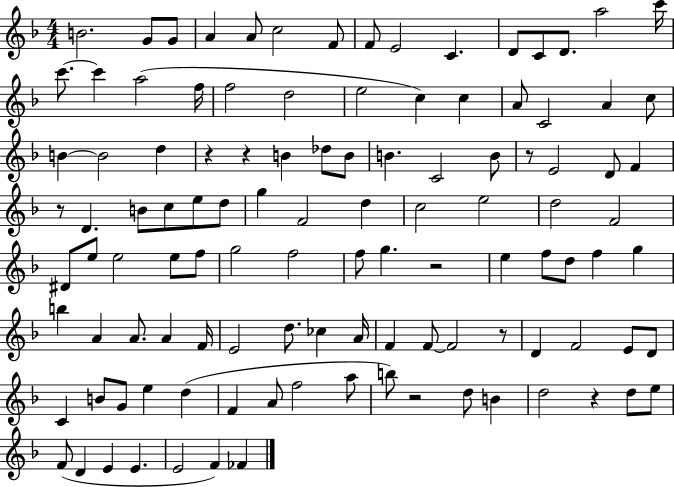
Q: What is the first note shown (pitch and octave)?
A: B4